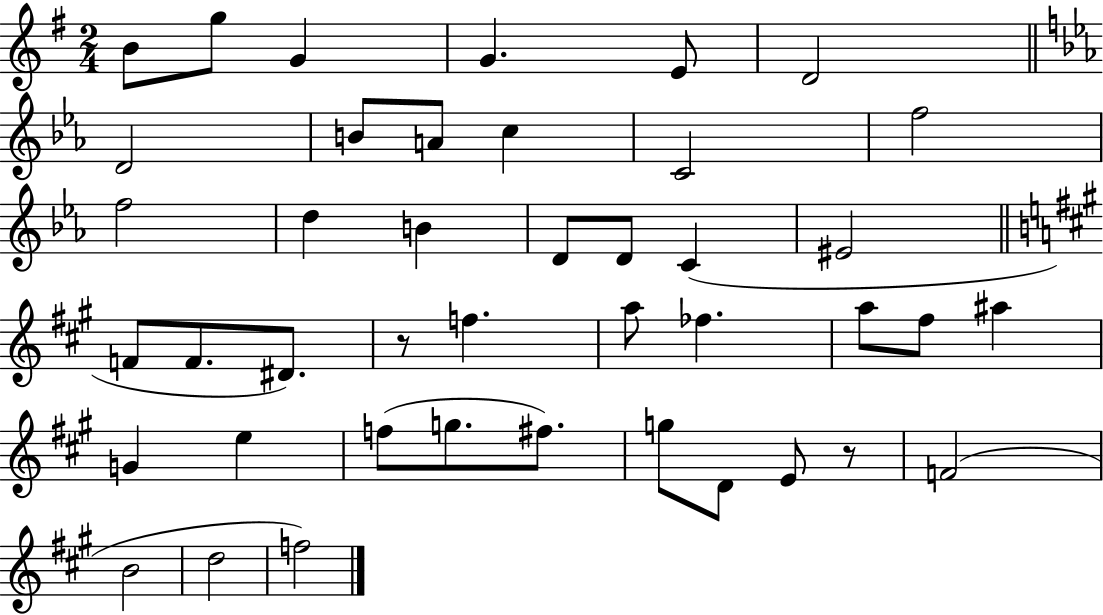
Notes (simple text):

B4/e G5/e G4/q G4/q. E4/e D4/h D4/h B4/e A4/e C5/q C4/h F5/h F5/h D5/q B4/q D4/e D4/e C4/q E#4/h F4/e F4/e. D#4/e. R/e F5/q. A5/e Fb5/q. A5/e F#5/e A#5/q G4/q E5/q F5/e G5/e. F#5/e. G5/e D4/e E4/e R/e F4/h B4/h D5/h F5/h